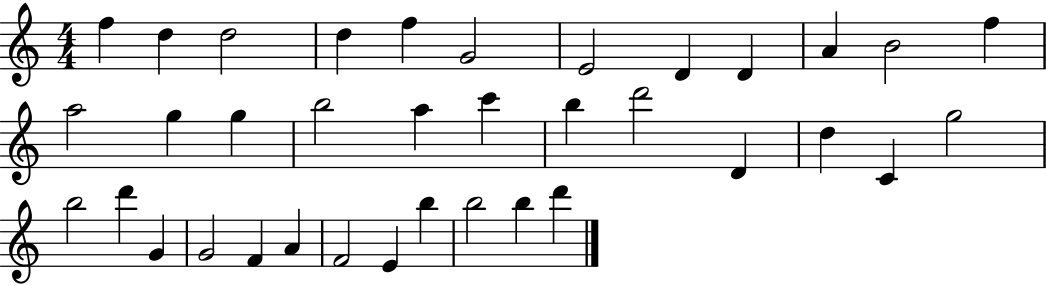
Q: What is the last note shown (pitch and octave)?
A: D6